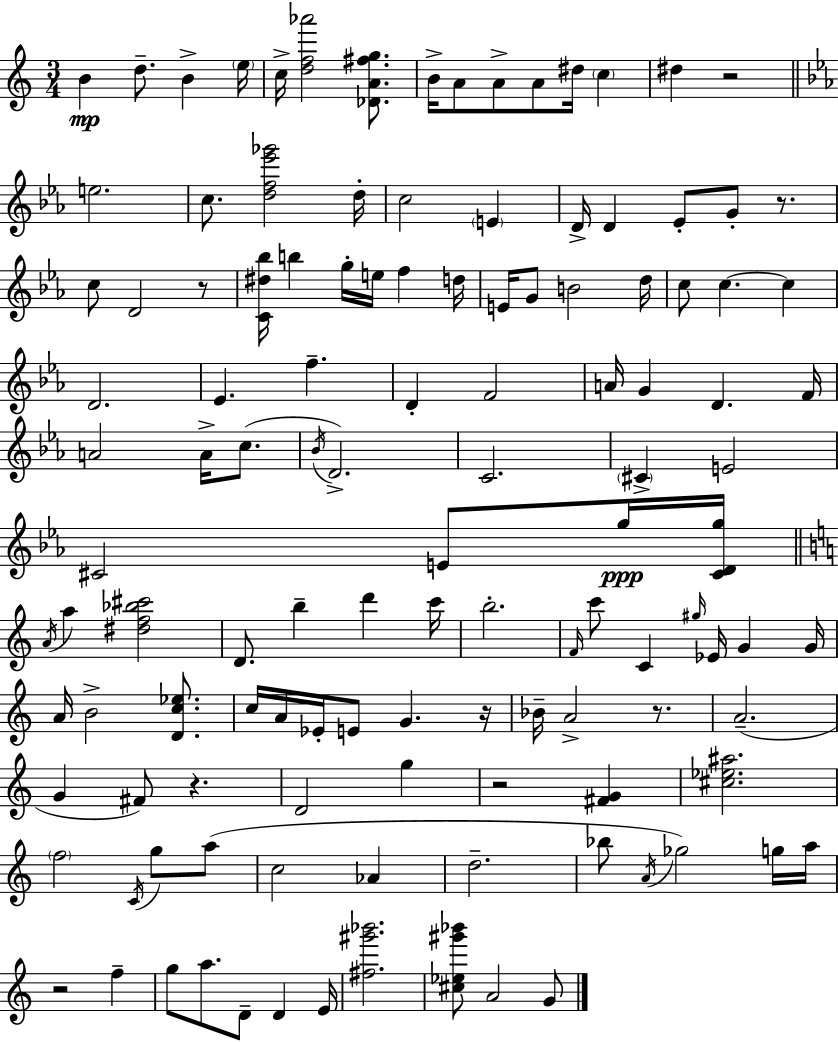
{
  \clef treble
  \numericTimeSignature
  \time 3/4
  \key c \major
  b'4\mp d''8.-- b'4-> \parenthesize e''16 | c''16-> <d'' f'' aes'''>2 <des' a' fis'' g''>8. | b'16-> a'8 a'8-> a'8 dis''16 \parenthesize c''4 | dis''4 r2 | \break \bar "||" \break \key ees \major e''2. | c''8. <d'' f'' ees''' ges'''>2 d''16-. | c''2 \parenthesize e'4 | d'16-> d'4 ees'8-. g'8-. r8. | \break c''8 d'2 r8 | <c' dis'' bes''>16 b''4 g''16-. e''16 f''4 d''16 | e'16 g'8 b'2 d''16 | c''8 c''4.~ c''4 | \break d'2. | ees'4. f''4.-- | d'4-. f'2 | a'16 g'4 d'4. f'16 | \break a'2 a'16-> c''8.( | \acciaccatura { bes'16 } d'2.->) | c'2. | \parenthesize cis'4-> e'2 | \break cis'2 e'8 g''16\ppp <cis' d' g''>16 | \bar "||" \break \key c \major \acciaccatura { a'16 } a''4 <dis'' f'' bes'' cis'''>2 | d'8. b''4-- d'''4 c'''16 | b''2.-. | \grace { f'16 } c'''8 c'4 \grace { gis''16 } ees'16 g'4 g'16 | \break a'16 b'2-> <d' c'' ees''>8. | c''16 a'16 ees'16-. e'8 g'4. r16 | bes'16-- a'2-> r8. | a'2.--( | \break g'4 fis'8) r4. | d'2 g''4 | r2 <fis' g'>4 | <cis'' ees'' ais''>2. | \break \parenthesize f''2 \acciaccatura { c'16 } g''8 a''8( | c''2 aes'4 | d''2.-- | bes''8 \acciaccatura { a'16 }) ges''2 g''16 a''16 | \break r2 f''4-- | g''8 a''8. d'8-- d'4 e'16 | <fis'' gis''' bes'''>2. | <cis'' ees'' gis''' bes'''>8 a'2 g'8 | \break \bar "|."
}